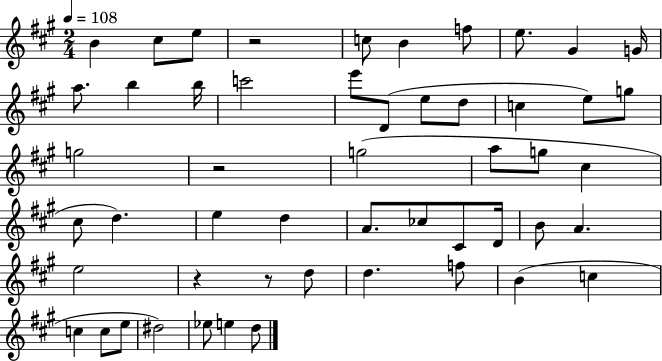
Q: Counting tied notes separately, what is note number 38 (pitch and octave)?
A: D5